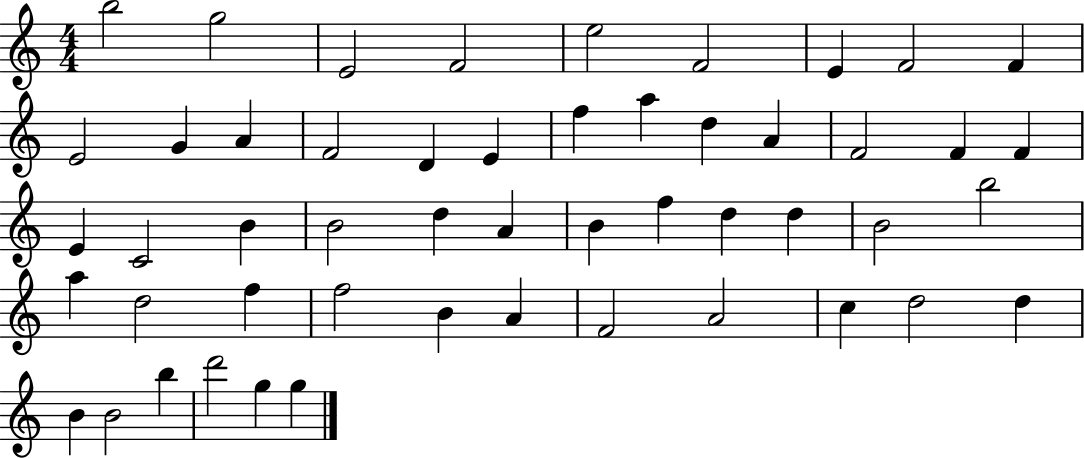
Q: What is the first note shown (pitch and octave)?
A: B5